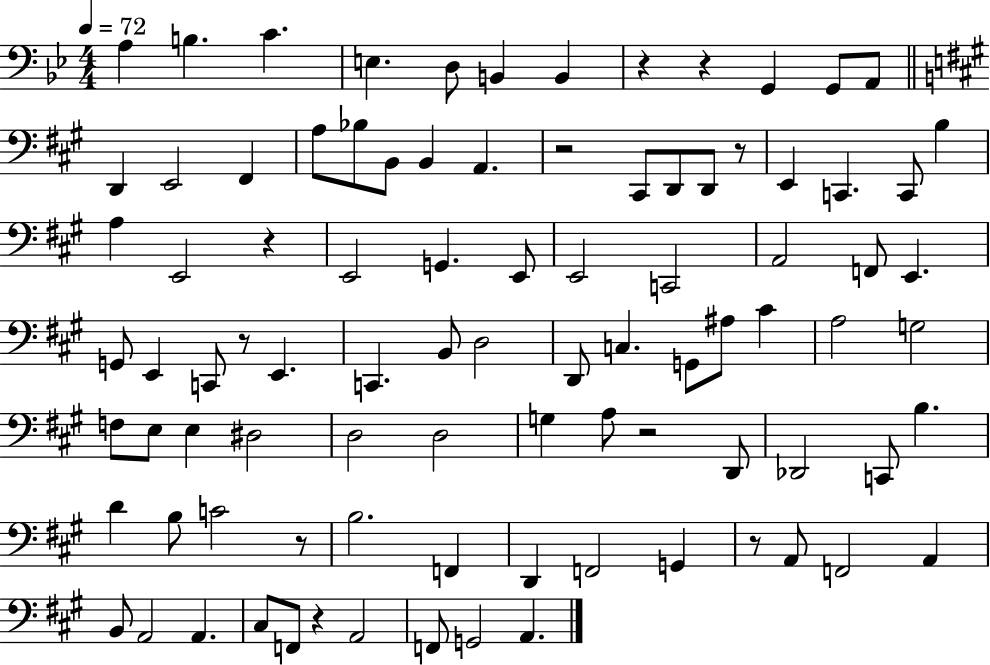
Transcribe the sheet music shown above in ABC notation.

X:1
T:
M:4/4
L:1/8
Q:1/4=72
K:Bb clef=bass
A,2 =B,3 C3 | =E,3 D, =B,,2 =B,,2 | z2 z2 G,,2 G,, A,, ||
K:A clef=bass
D,,2 E,,4 F,,2 | A, _B, =B,, =B,,2 A,,3 | z4 C,, D,, D,, z | E,,2 =C,,3 =C,, B,2 |
A,2 E,,4 z2 | E,,4 =G,,3 E,, | E,,4 =C,,4 | A,,4 =F,, E,,3 |
=G,, E,,2 =C,, z E,,3 | =C,,3 B,, D,4 | D,, =C,3 =G,, ^A, ^C2 | A,4 =G,4 |
=F, E, E,2 ^D,4 | D,4 D,4 | =G,2 A, z4 D,, | _D,,4 =C,, B,3 |
D2 B, =C4 z | B,6 =F,,2 | D,,2 =F,,4 =G,,2 | z A,, =F,,4 A,,2 |
B,, A,,4 A,,3 | C, =F,, z2 A,,4 | =F,, =G,,4 A,,3 |]